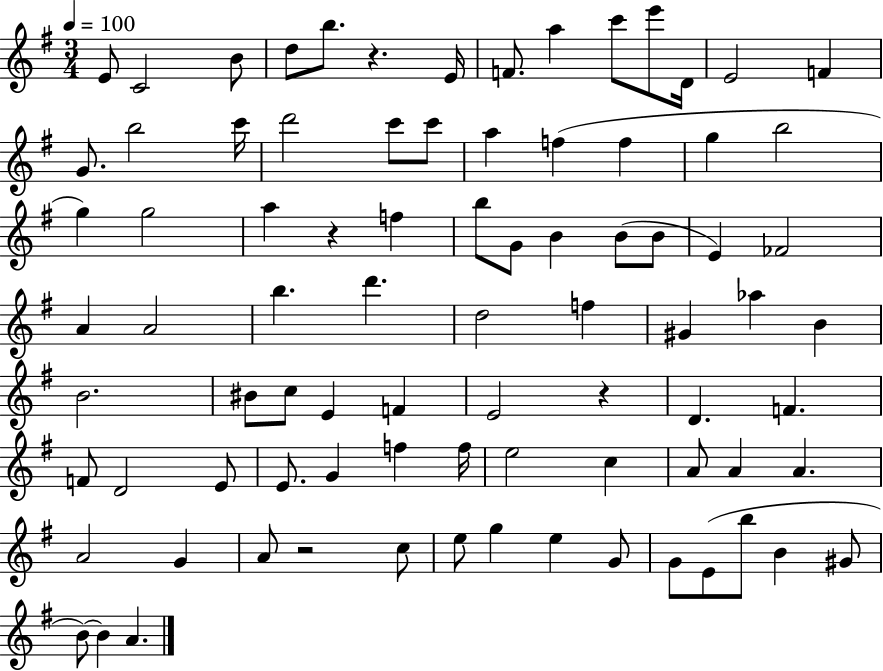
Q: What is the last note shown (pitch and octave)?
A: A4